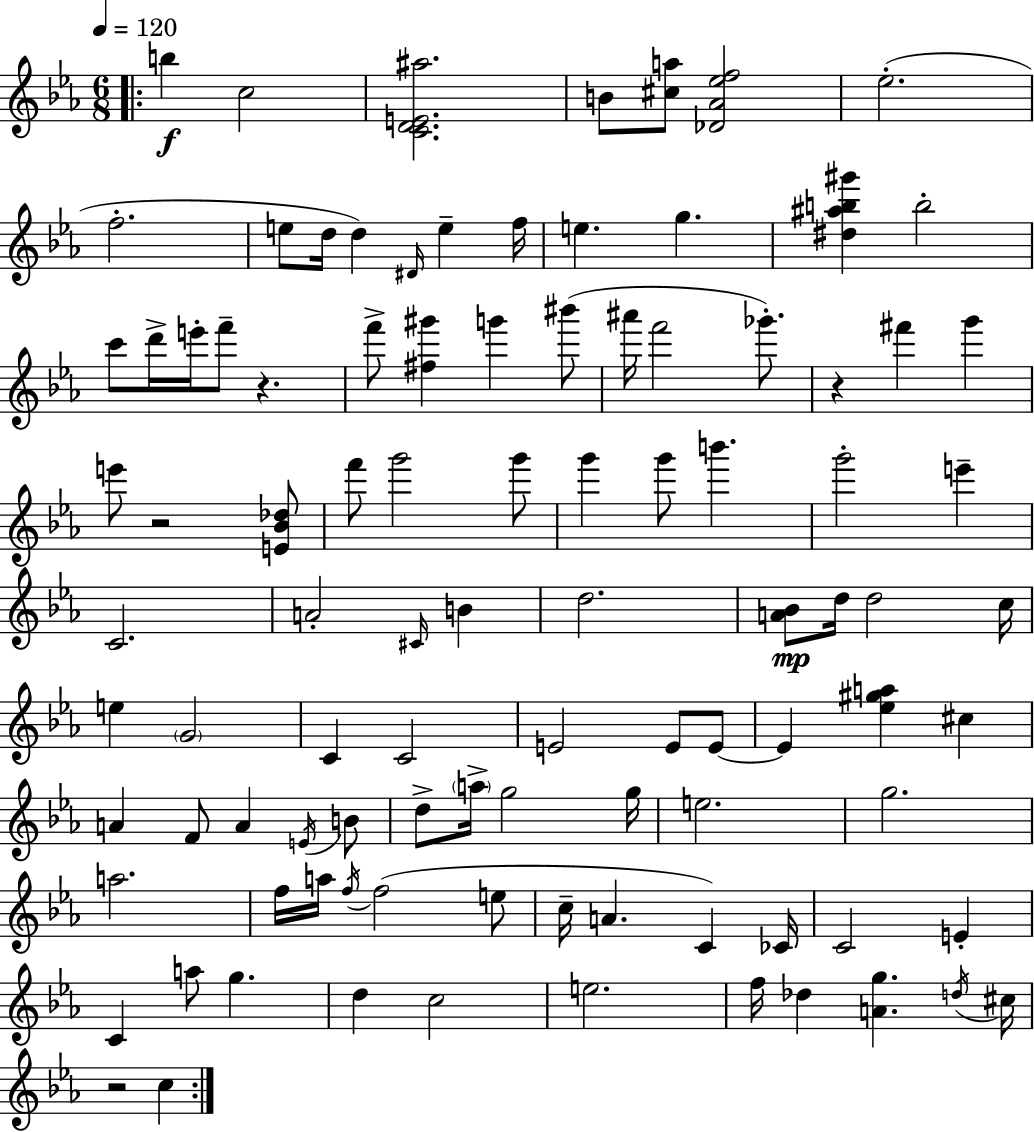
X:1
T:
M:6/8
L:1/8
Q:1/4=120
K:Eb
|: !f!=b2 c4 | [CD=E^a]6 | =B [^c=a] [_D_Aef]4 | (.e6 |
.f6 | =e d/2 d2) {^D/2} !tenuto!=e2 f/2 | =e3 g3 | [^d^a=b^g']2 .=b4 |
c' !accent!d'/2 .=e'/2 !tenuto!f' z3 | !accent!f' [^f^g']2 =g'2 (^b' | ^a'/2 f'4 ._g'3/2) | z2 ^f'2 g'2 |
=e' z4 [=EB_d] | f' g'4 g' | g'2 g' =b'3 | .g'4 !tenuto!=e'2 |
C6 | .=A4 {^C/2} =B2 | d6 | !mp![=AB] d/2 d4 c/2 |
=e2 G4 | C2 C4 | =E4 =E =E- | =E2 [_e^g=a]2 ^c2 |
=A2 F =A2 {/=E/2} =B | !accent!d !accent!=a/2 g4 g/2 | =e6 | g6 |
=a6 | f/2 =a/2 {/f/2} (f4 =e | !tenuto!c/2 =A3 C2) _C/2 | C4 .=E2 |
C2 =a g3 | d2 c4 | =e6 | f/2 _d2 [=Ag]3 {/=d/2} ^c/2 |
z4 c2 :|